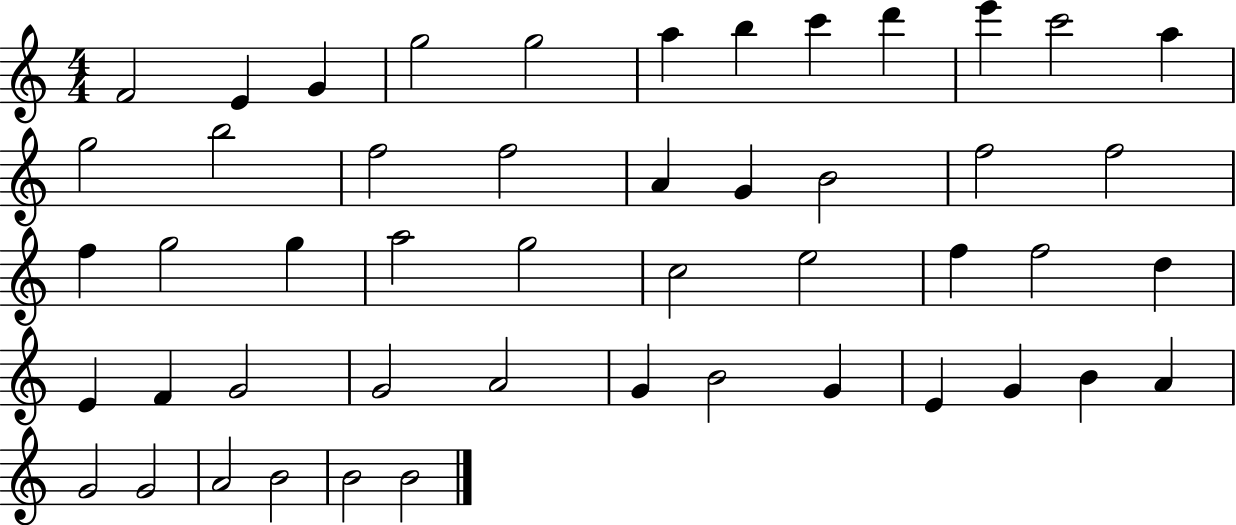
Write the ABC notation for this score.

X:1
T:
M:4/4
L:1/8
K:C
F4 E2 G2 | g4 g4 | a2 b2 c'2 d'2 | e'2 c'4 a2 |
g4 b4 | f4 f4 | A2 G2 B4 | f4 f4 |
f2 g4 g2 | a4 g4 | c4 e4 | f2 f4 d2 |
E2 F2 G4 | G4 A4 | G2 B4 G2 | E2 G2 B2 A2 |
G4 G4 | A4 B4 | B4 B4 |]